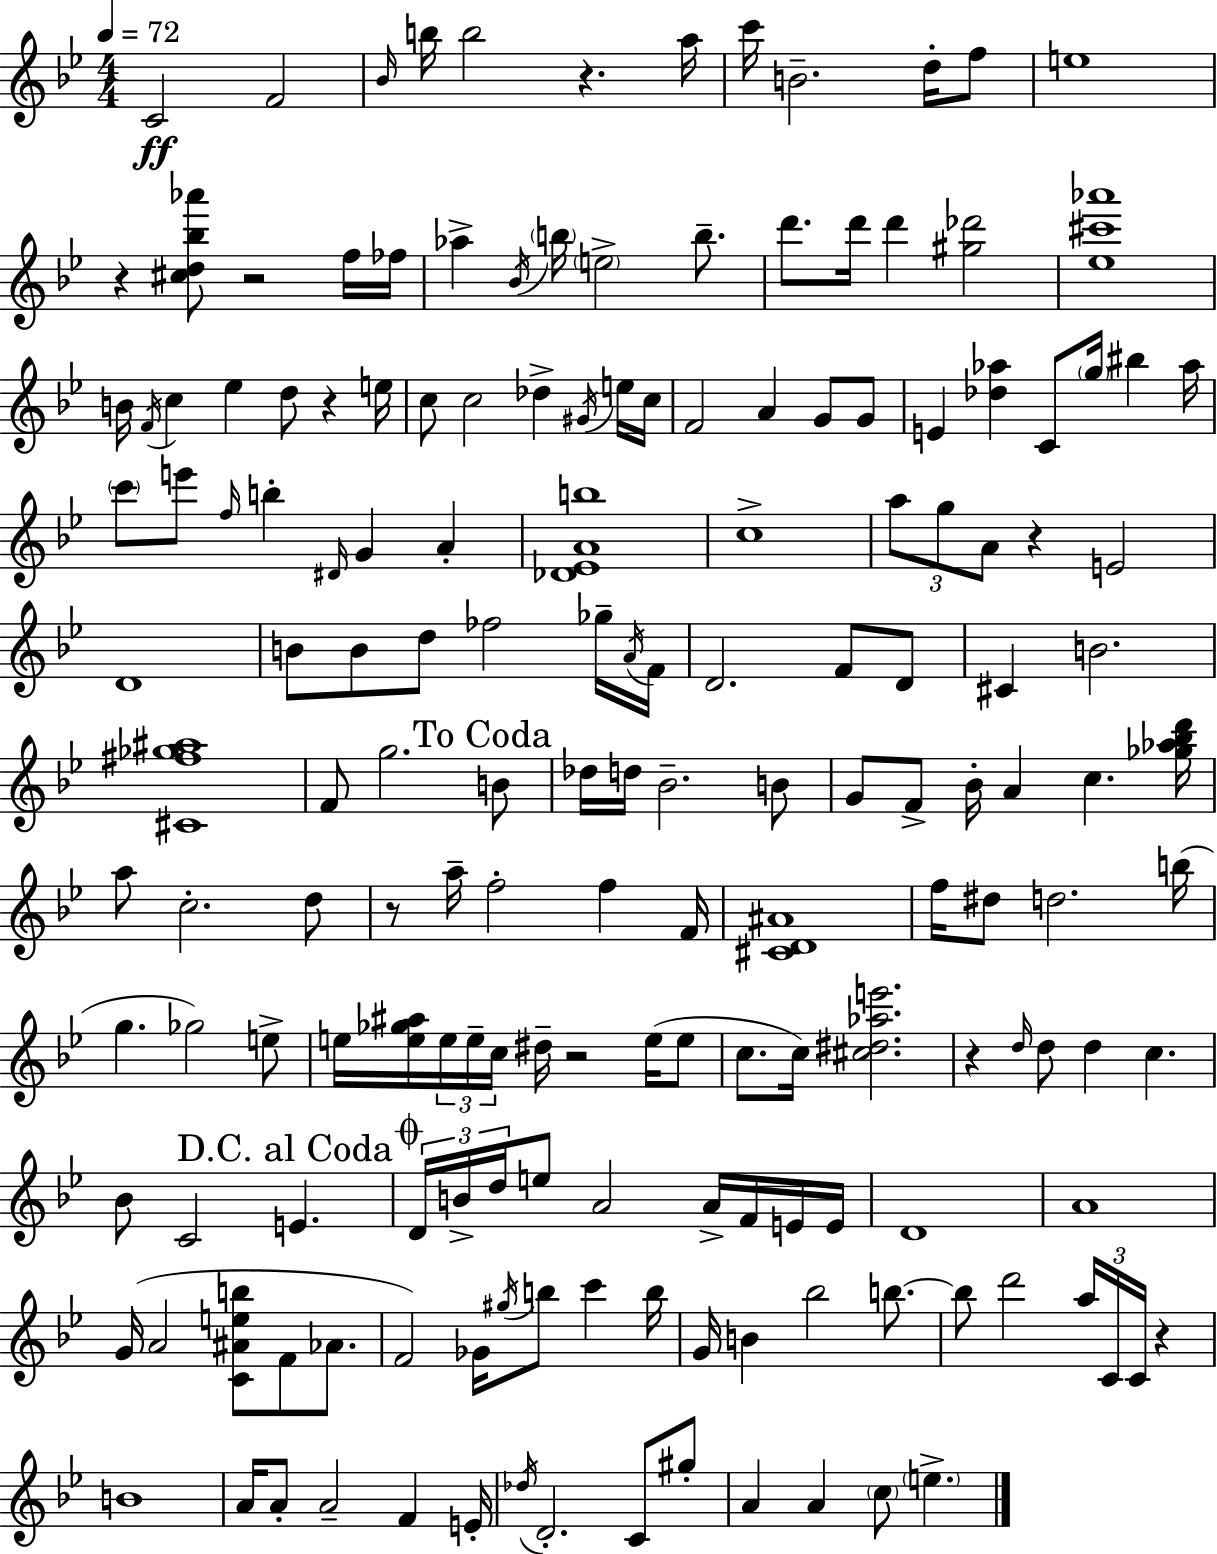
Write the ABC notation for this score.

X:1
T:
M:4/4
L:1/8
Q:1/4=72
K:Bb
!ff!C4 F4 | {B/2} =b/2 =b4 z3 a/2 | c'/2 !tenuto!=B6 .d/2 f | =e8 |
z2 [^cdb_a'] z4 f/2 _f/2 | !accent!_a2 {/B/2} =b/2 !accent!=e4 !tenuto!=b3/2 | d'3/2 d'/2 d'2 [^g_d']4 | [e^c'_a']8 |
=B/2 {/F/2} c2 e2 d z2 =e/2 | c c4 !accent!_d2 {/^G/2} =e/2 c/2 | F4 A2 G G | =E2 [_d_a]2 C g/2 ^b2 _a/2 |
c' =e' {f/2} .=b2 {^D/2} G2 .A2 | [_DEA=b]8 | !accent!c8 | (3a g A z2 =E4 |
D8 | =B =B d _f4 !tenuto!_g/2 {/A/2} =F/2 | D6 F D | ^C2 =B6 |
[^C^f_g^a]8 | F g6 =B "^To Coda"| _d/2 =d/2 !tenuto!B6 =B | G !accent!F .B/2 A2 c3 [_g_abd']/2 |
a .c6 d | z !tenuto!a/2 .f4 f2 F/2 | [^CD^A]8 | f/2 ^d =d6 (=b/2 |
g3 _g4) !accent!=e | =e/2 [=e_g^a]/2 (3=e/2 !tenuto!=e/2 c/2 !tenuto!^d/2 z4 (=e/2 =e | c3/2 c/2) [^c^d_a=e']6 | z2 {d/2} d d2 c3 |
B C4 =E3 "^D.C. al Coda"| (3!coda!D/2 !accent!=B/2 d/2 =e A4 !accent!A/2 F/2 =E/2 =E/2 | D8 | A8 |
(G/2 A4 [C^A=e=b] F _A3/2 | F4) _G/2 {/^g/2} =b c'2 =b/2 | G/2 =B2 _b4 =b3/2- | =b d'4 (3a/2 C/2 C/2 z2 |
=B8 | A/2 .A !tenuto!A4 F2 .=E/2 | {/_d/2} .=D6 C .^g | A2 A2 c !accent!=e3 |]